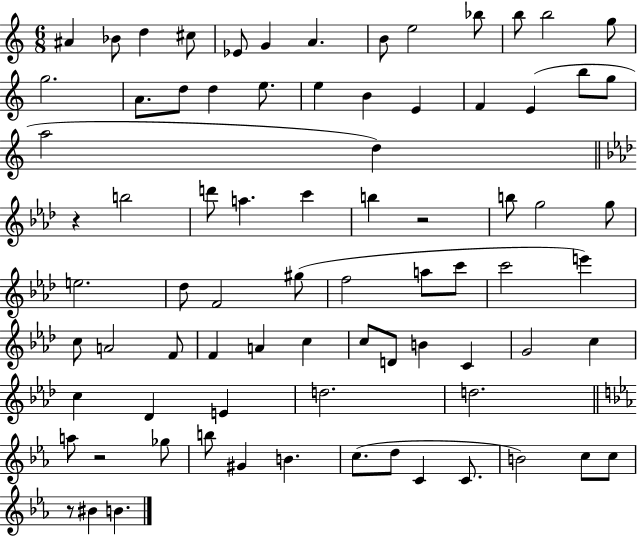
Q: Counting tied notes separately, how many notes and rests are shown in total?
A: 79